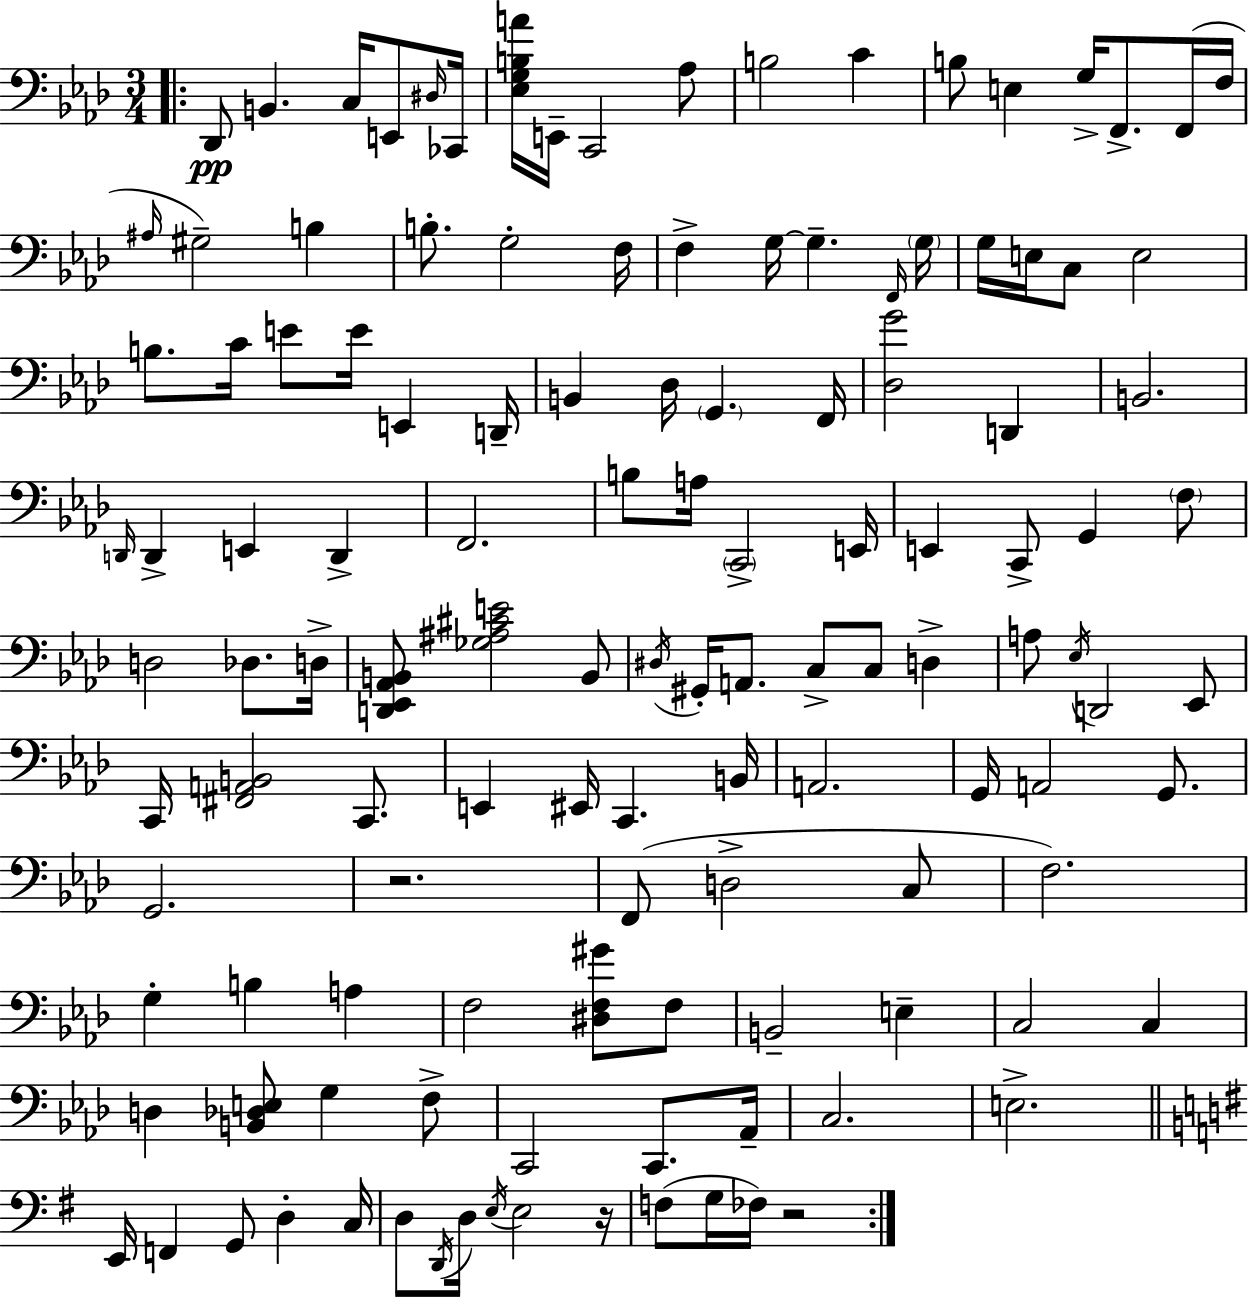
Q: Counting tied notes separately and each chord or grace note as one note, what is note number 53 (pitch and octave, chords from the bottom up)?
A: A3